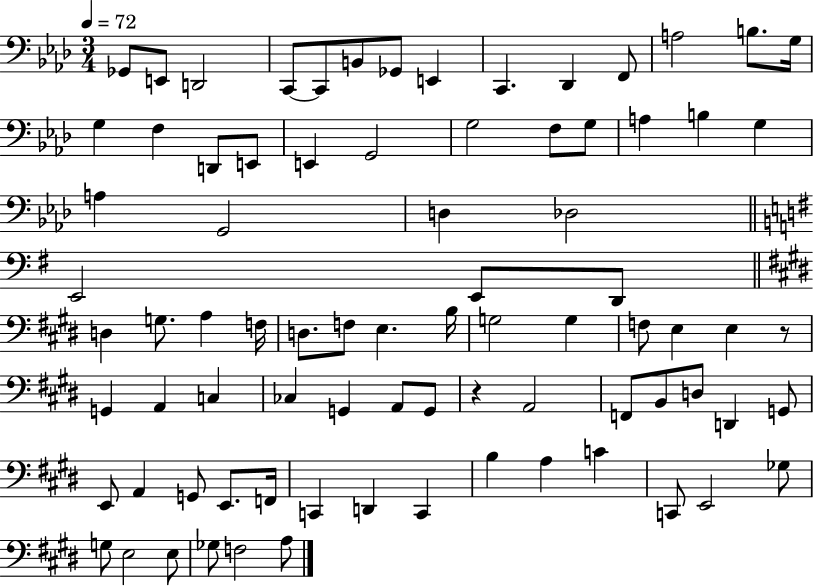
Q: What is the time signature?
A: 3/4